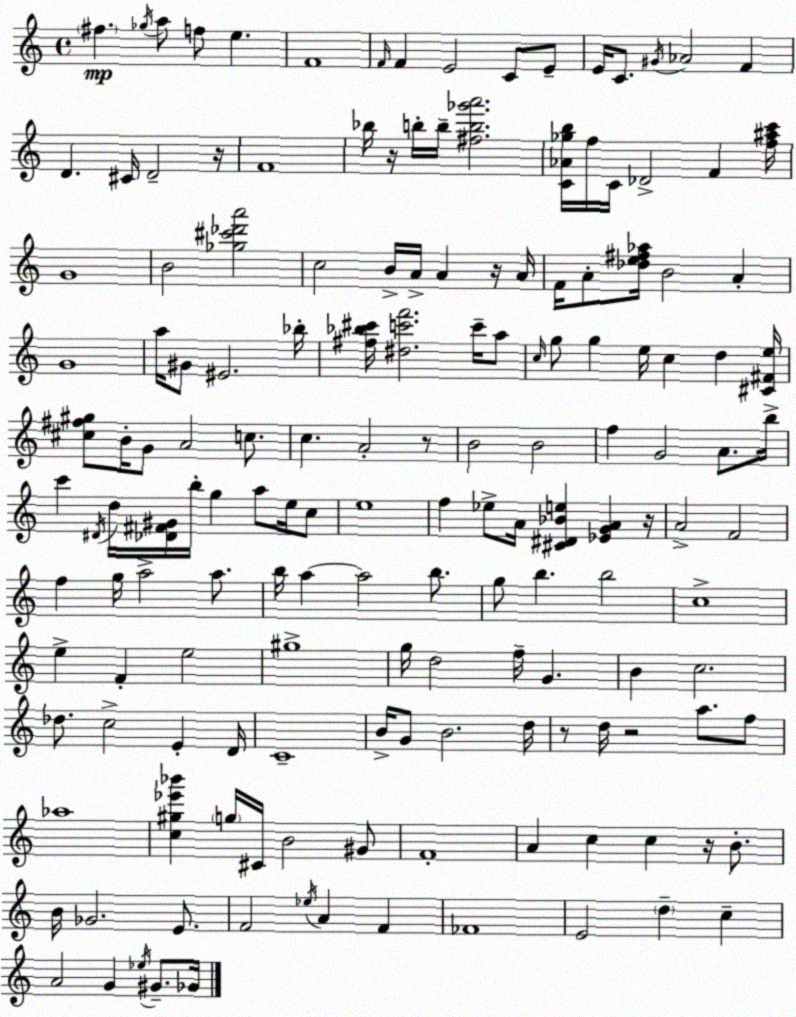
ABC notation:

X:1
T:
M:C
L:1/8
K:Am
!mp!^f3 {/_g/2} a =f e3 | F8 | {F/2} F2 E4 C !tenuto!E | E/2 C3/2 {/^G/2} _A4 F2 |
D3 ^C/2 !tenuto!D4 z/2 | F8 | _b/2 z/2 .=b/2 !tenuto!=b/2 [^f=b_g'a']6 | [C_A_gb]/2 f/2 C/2 !accent!_D4 F2 [f^ac']/2 |
G8 | B4 [_g^c'_d'a']4 | c4 !accent!B/2 !accent!A/2 A2 z/2 A/2 | F/2 .A [_de^f_a]/2 B4 .=A2 |
G8 | a/2 ^G ^E6 ._b/2 | [^f_b^c']/2 [^d=c'=f']6 !tenuto!=c'/2 a | {c/2} g g2 e/2 c2 d2 [^C^Fe]/2 |
[^c^f^g] .B/2 =G A4 =c3/2 | c3 .A4 z | B4 B4 | f2 G4 A3/2 !accent!b/2 |
c'2 {/^D/2} =d/2 [_D^F^G]/2 .b/2 =g2 a e/2 c | e8 | f2 !accent!_e A/2 [^C^D_B=e]2 [_EGA]2 z/2 | !accent!A4 F4 |
f2 g/2 !accent!a4 a3/2 | b/2 a2- a4 b3/2 | g b3 b4 | !accent!c8 |
!accent!e2 .F2 e4 | !accent!^g8 | g/2 d4 !tenuto!f/2 G3 | B2 c6 |
_d3/2 !accent!c4 .E2 =D/2 | !tenuto!C8 | !accent!B/2 G B6 d/2 | z d/2 z4 a3/2 f |
_a8 | [c^g_e'_b']2 =g/2 ^C/2 =B4 ^G | .F8 | A2 c2 c2 z/2 .B3/2 |
B/2 _G6 E3/2 | F4 {/_e/2} A2 F2 | _F8 | E4 !tenuto!d2 !tenuto!c2 |
A4 G2 {/_e/2} !tenuto!^G3/2 _G/2 |]